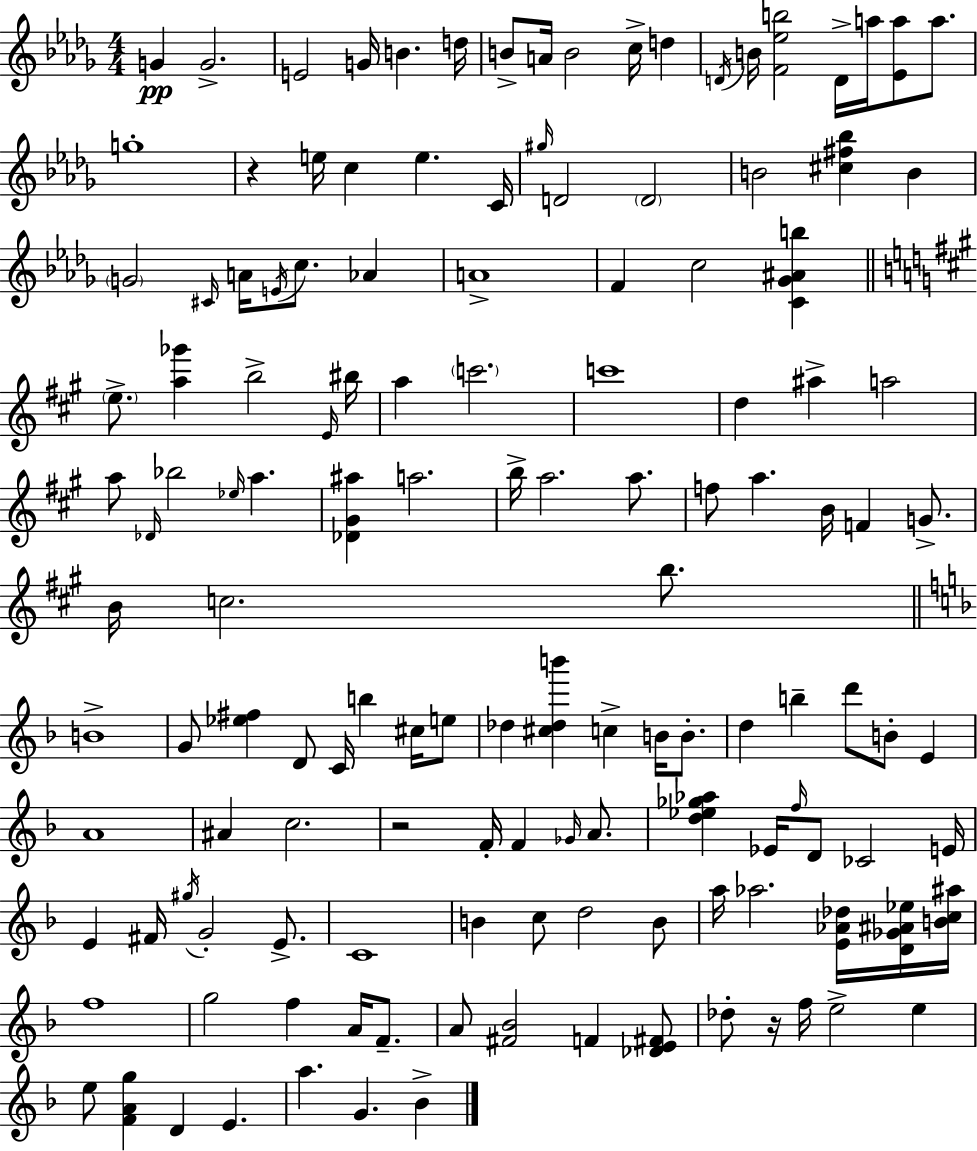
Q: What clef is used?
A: treble